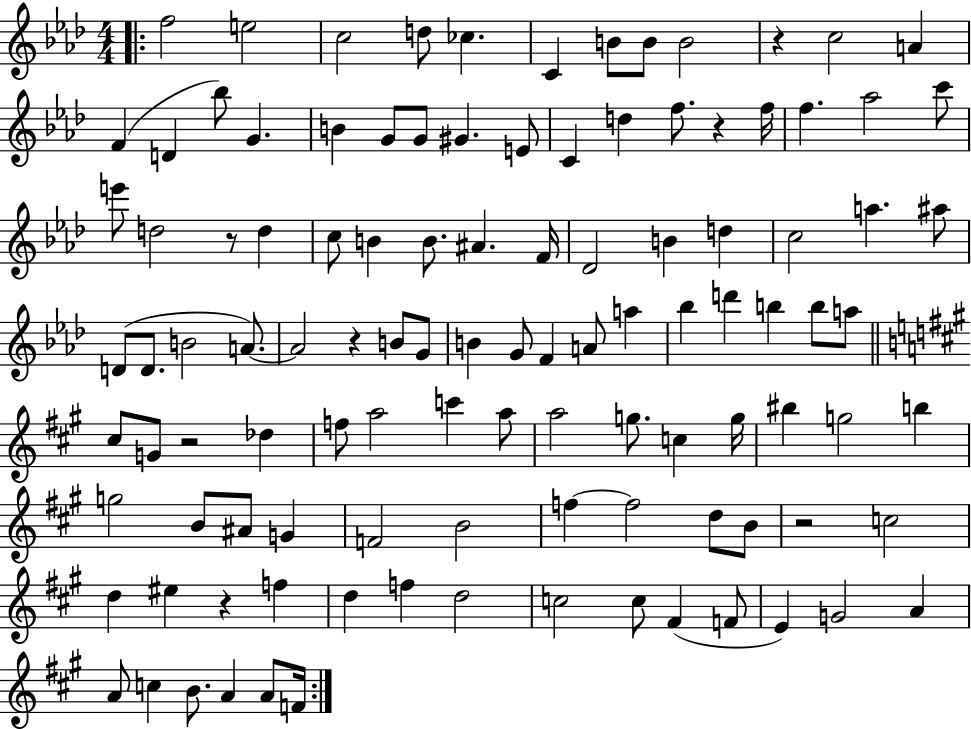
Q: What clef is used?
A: treble